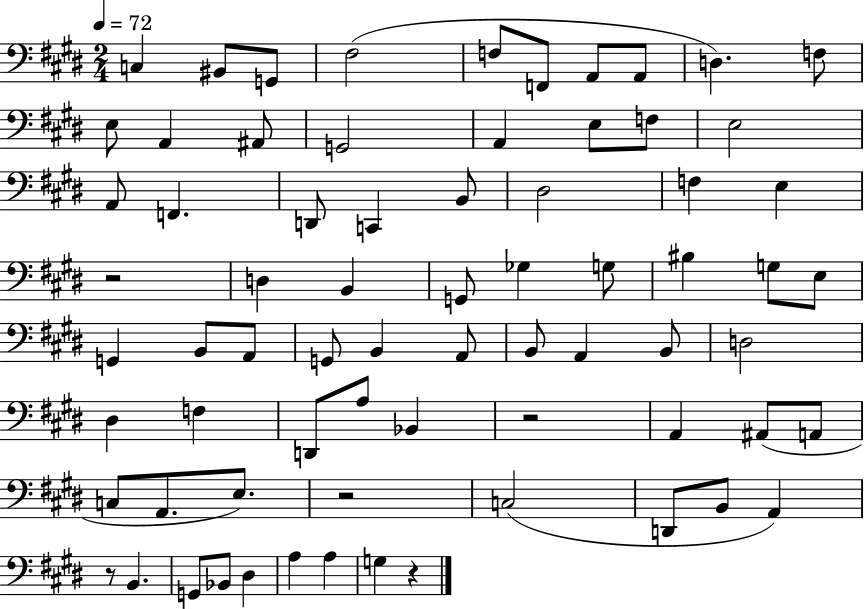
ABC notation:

X:1
T:
M:2/4
L:1/8
Q:1/4=72
K:E clef=bass
=C,2 ^B,, =G,, | (F,4 | =F, =F,, A,, A,, | =D,3) =F, |
E, A,,2 ^A,, | =G,,4 | A,,2 E, =F, | E,4 |
A,, =F,,3 | =D,, =C,,2 B,, | D,4 | =F,2 E,2 |
z4 | =D,2 B,,2 | =G,, _G,2 =G, | ^B,2 =G, E, |
=G,,2 B,, A,, | =G,, B,,2 A,, | B,, A,,2 B,, | =D,4 |
D,2 =F,2 | =D,, A, _B,,2 | z4 | A,,2 (^A,, =A,, |
=C, A,,3/2 E,3/2) | z4 | (=C,4 | =D,, B,, A,,2) |
z B,,3 | =G,, _B,, D,2 | A,2 A,2 | =G,2 z2 |]